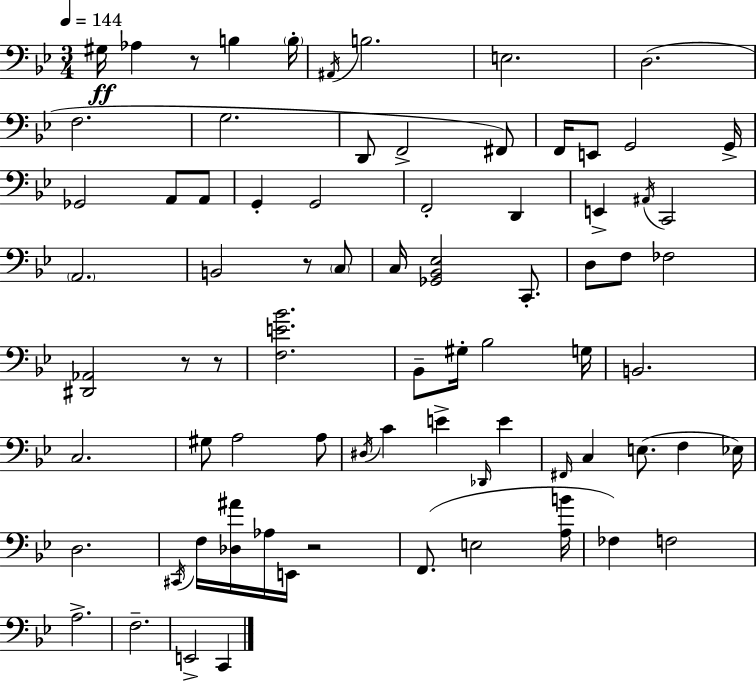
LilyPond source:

{
  \clef bass
  \numericTimeSignature
  \time 3/4
  \key g \minor
  \tempo 4 = 144
  gis16\ff aes4 r8 b4 \parenthesize b16-. | \acciaccatura { ais,16 } b2. | e2. | d2.( | \break f2. | g2. | d,8 f,2-> fis,8) | f,16 e,8 g,2 g,16-> | \break ges,2 a,8 a,8 | g,4-. g,2 | f,2-. d,4 | e,4-> \acciaccatura { ais,16 } c,2 | \break \parenthesize a,2. | b,2 r8 \parenthesize c8 | c16 <ges, bes, ees>2 c,8.-. | d8 f8 fes2 | \break <dis, aes,>2 r8 r8 | <f e' bes'>2. | bes,8-- gis16-. bes2 g16 | b,2. | \break c2. | gis8 a2 a8 | \acciaccatura { dis16 } c'4 e'4-> \grace { des,16 } e'4 | \grace { fis,16 } c4 e8.( f4 ees16) | \break d2. | \acciaccatura { cis,16 } f16 <des ais'>16 aes16 e,16 r2 | f,8.( e2 <a b'>16 | fes4) f2 | \break a2.-> | f2.-- | e,2-> c,4 | \bar "|."
}